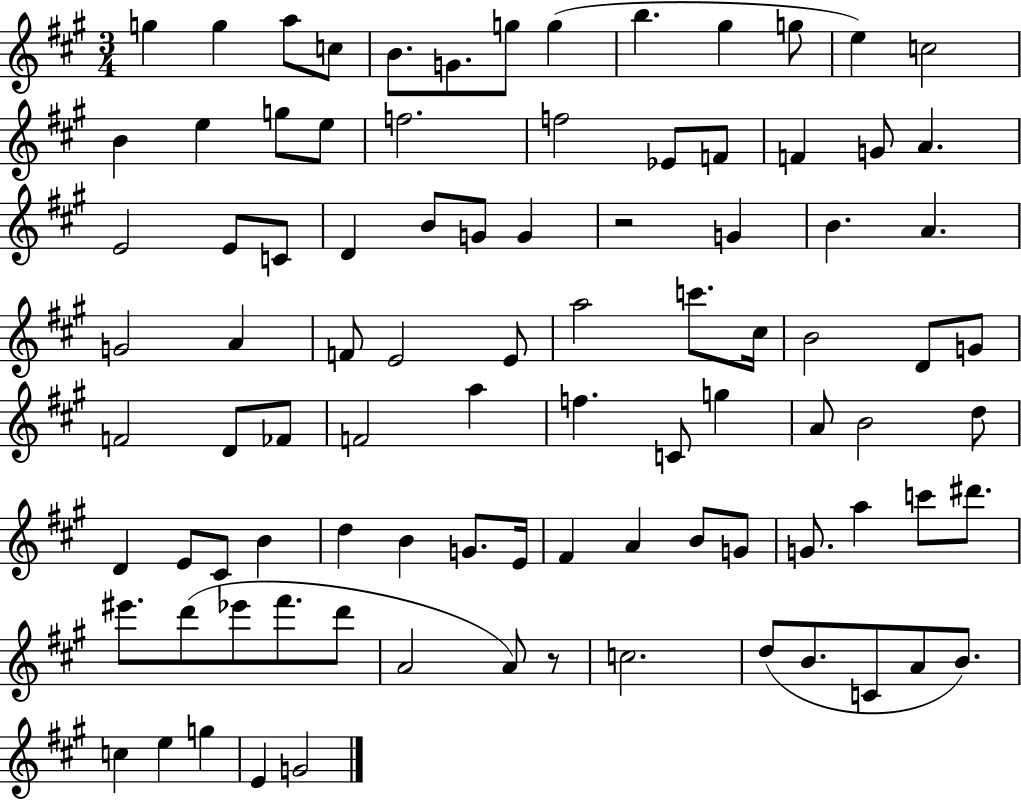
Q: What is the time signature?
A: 3/4